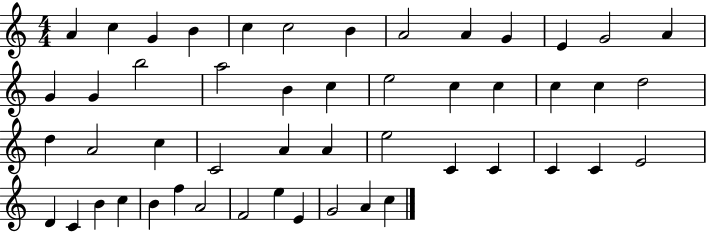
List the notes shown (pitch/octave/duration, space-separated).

A4/q C5/q G4/q B4/q C5/q C5/h B4/q A4/h A4/q G4/q E4/q G4/h A4/q G4/q G4/q B5/h A5/h B4/q C5/q E5/h C5/q C5/q C5/q C5/q D5/h D5/q A4/h C5/q C4/h A4/q A4/q E5/h C4/q C4/q C4/q C4/q E4/h D4/q C4/q B4/q C5/q B4/q F5/q A4/h F4/h E5/q E4/q G4/h A4/q C5/q